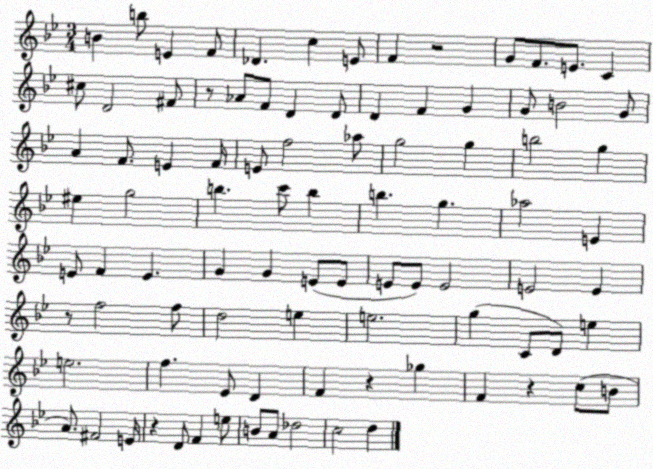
X:1
T:
M:3/4
L:1/8
K:Bb
=B2 =b =E2 F | _D3 c2 =E | F2 z4 | G F3/2 =E3/2 C2 |
^c D4 ^F | z _A F D2 D | D2 F2 G2 | G =B4 G |
A2 F3/2 =E2 F/2 | =E f4 _a | g4 g2 | =b4 g2 |
^e2 g4 | =b3 c' =b2 | =b3 g3 | _a4 =E2 |
=E F2 =E3 | G2 G2 (=E =E | =E =E) =E4 | =E4 =E2 |
z f4 f | d4 =e2 | =e6 | (g2 C D) =e2 |
=e6 | f3 E D2 | F2 z2 _g2 | F2 z2 (c =B |
A3/2) ^F4 =E/2 | z2 D F2 =e | =B A _d4 | c4 d2 |]